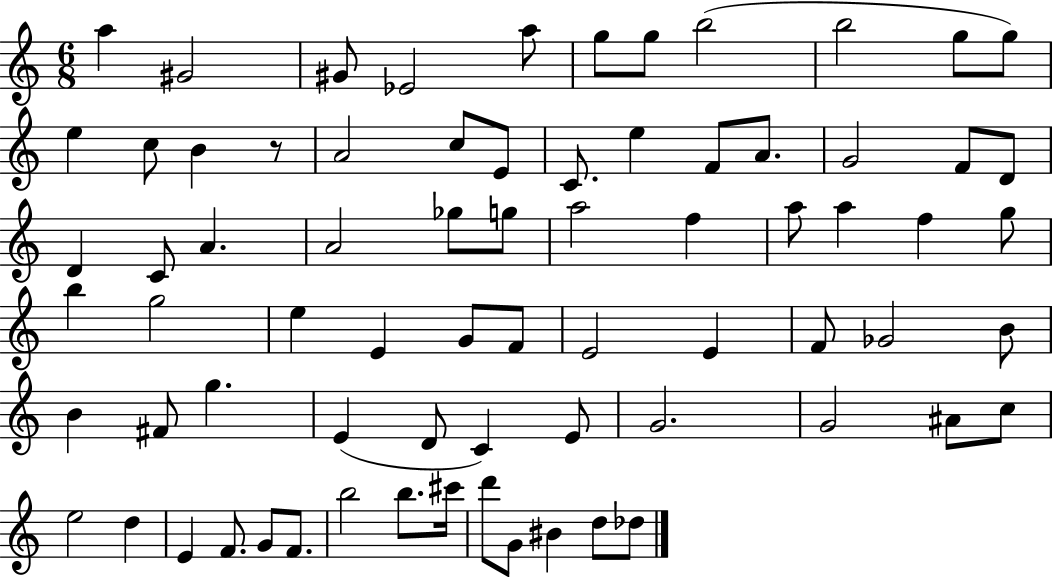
X:1
T:
M:6/8
L:1/8
K:C
a2 ^G4 | ^G _E4 a | g g (b4 | b4 g g) |
e2 c B2 z | A4 c E | C3/2 e2 F A3/2 | G4 F D |
D2 C A3 | A4 _g =g | a4 f2 | a a2 f2 g |
b2 g4 | e2 E2 G F | E4 E2 | F _G4 B |
B2 ^F g3 | (E2 D C2) E | G6 | G4 ^A c |
e4 d2 | E2 F3/2 G F3/2 | b4 b3/2 ^c'/2 | d' G ^B2 d _d |]